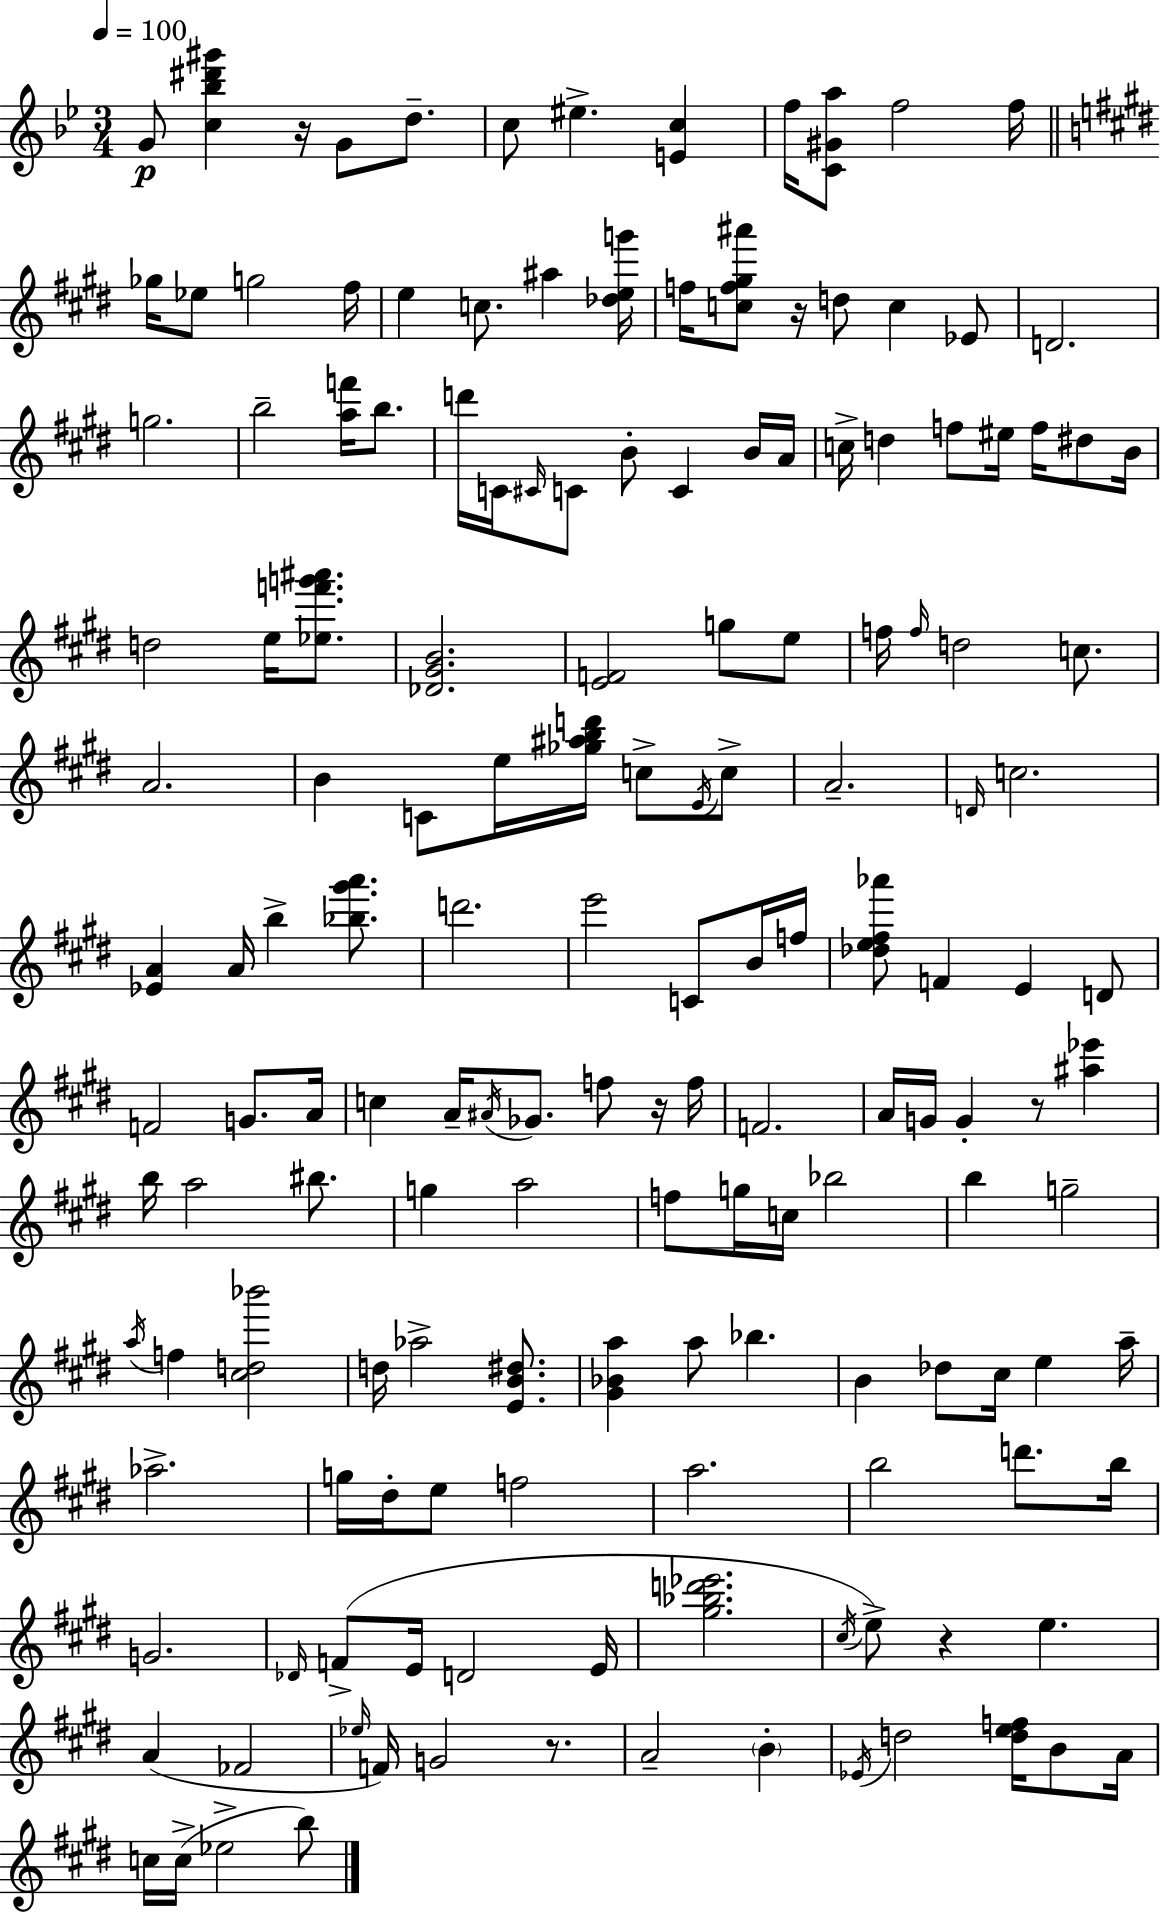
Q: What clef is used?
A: treble